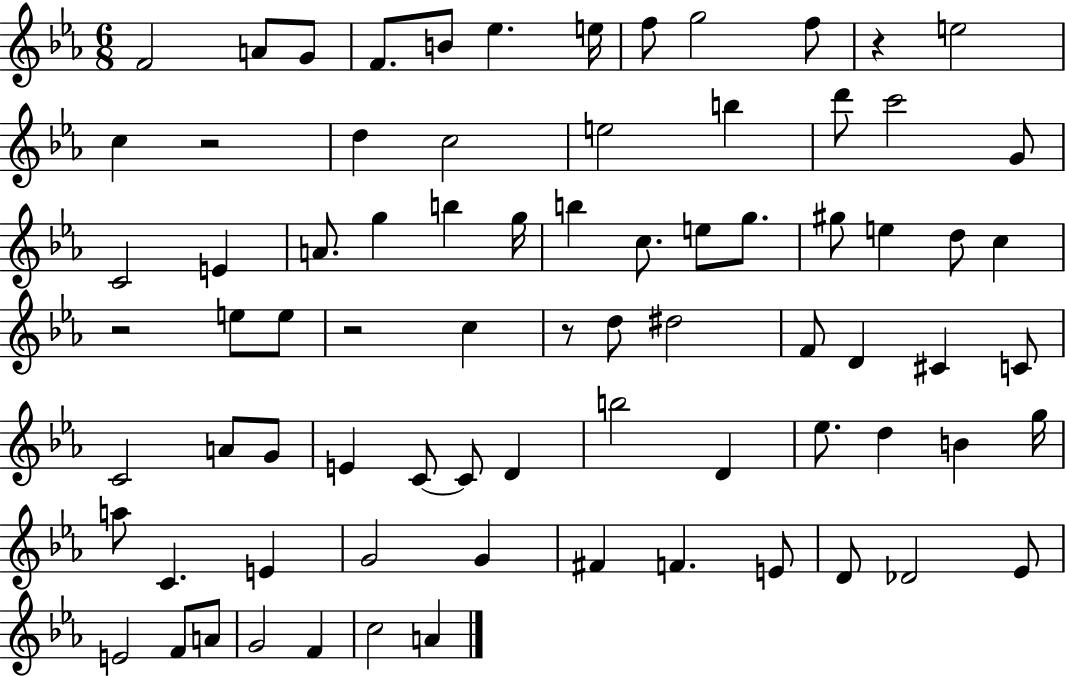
F4/h A4/e G4/e F4/e. B4/e Eb5/q. E5/s F5/e G5/h F5/e R/q E5/h C5/q R/h D5/q C5/h E5/h B5/q D6/e C6/h G4/e C4/h E4/q A4/e. G5/q B5/q G5/s B5/q C5/e. E5/e G5/e. G#5/e E5/q D5/e C5/q R/h E5/e E5/e R/h C5/q R/e D5/e D#5/h F4/e D4/q C#4/q C4/e C4/h A4/e G4/e E4/q C4/e C4/e D4/q B5/h D4/q Eb5/e. D5/q B4/q G5/s A5/e C4/q. E4/q G4/h G4/q F#4/q F4/q. E4/e D4/e Db4/h Eb4/e E4/h F4/e A4/e G4/h F4/q C5/h A4/q